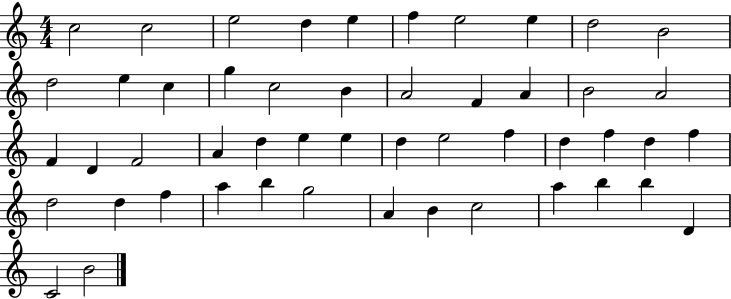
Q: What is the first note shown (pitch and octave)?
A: C5